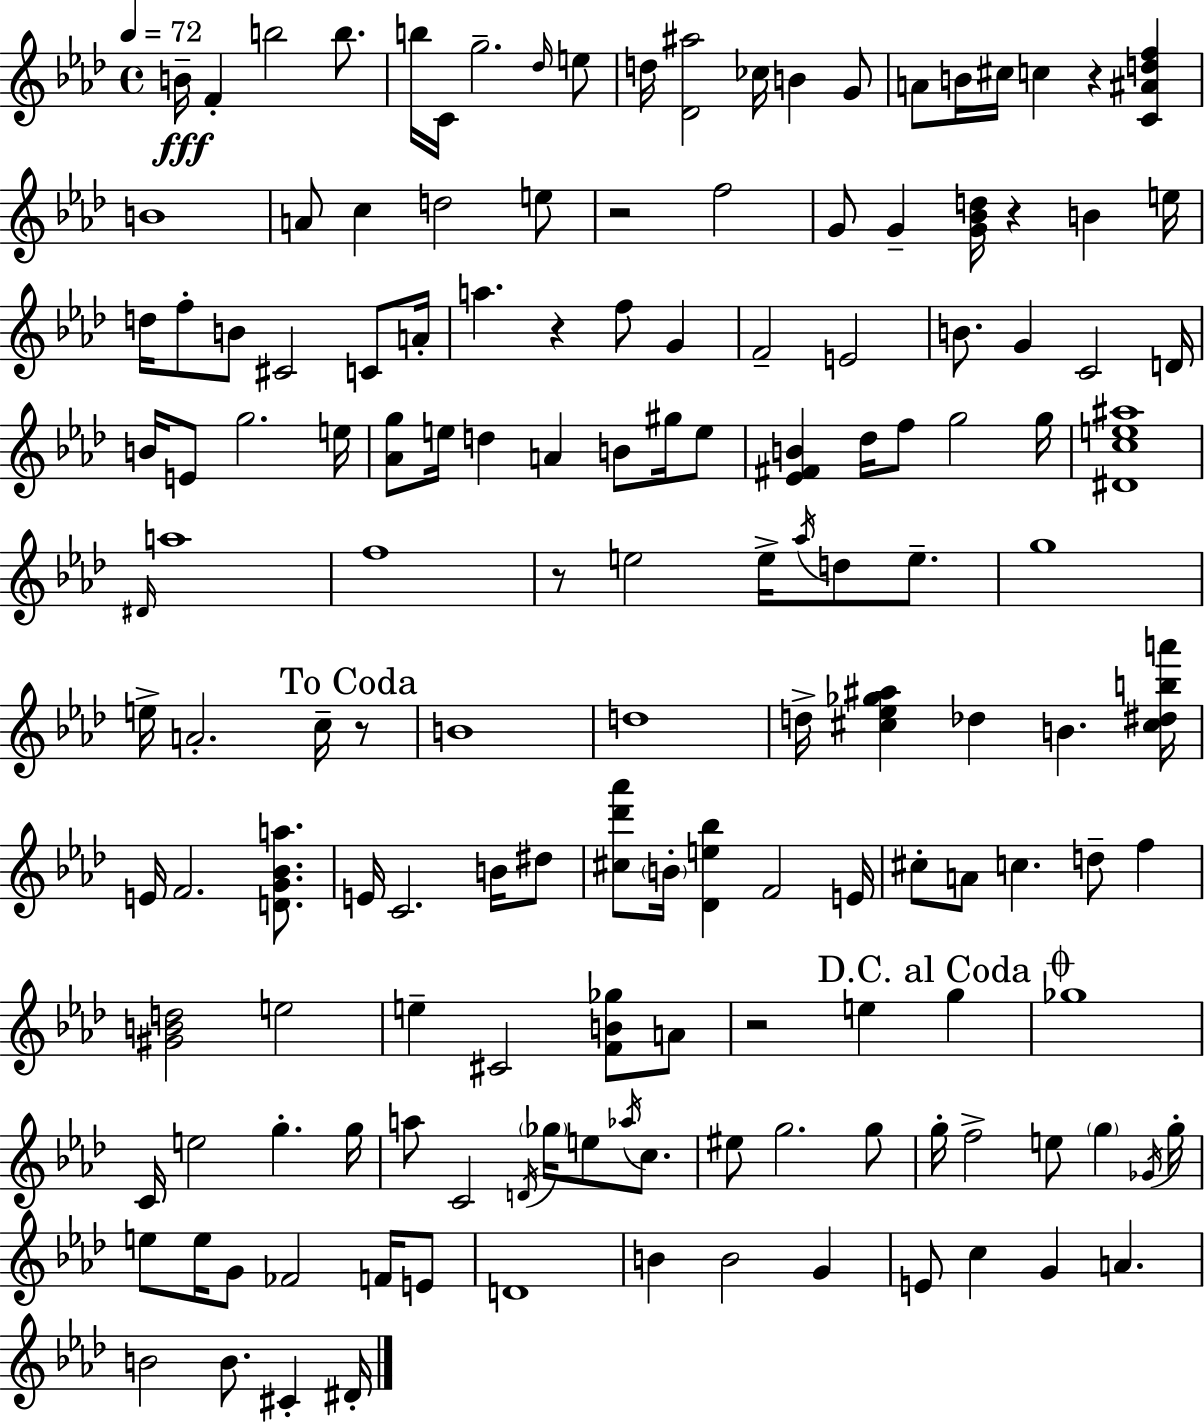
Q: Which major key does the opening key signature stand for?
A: Ab major